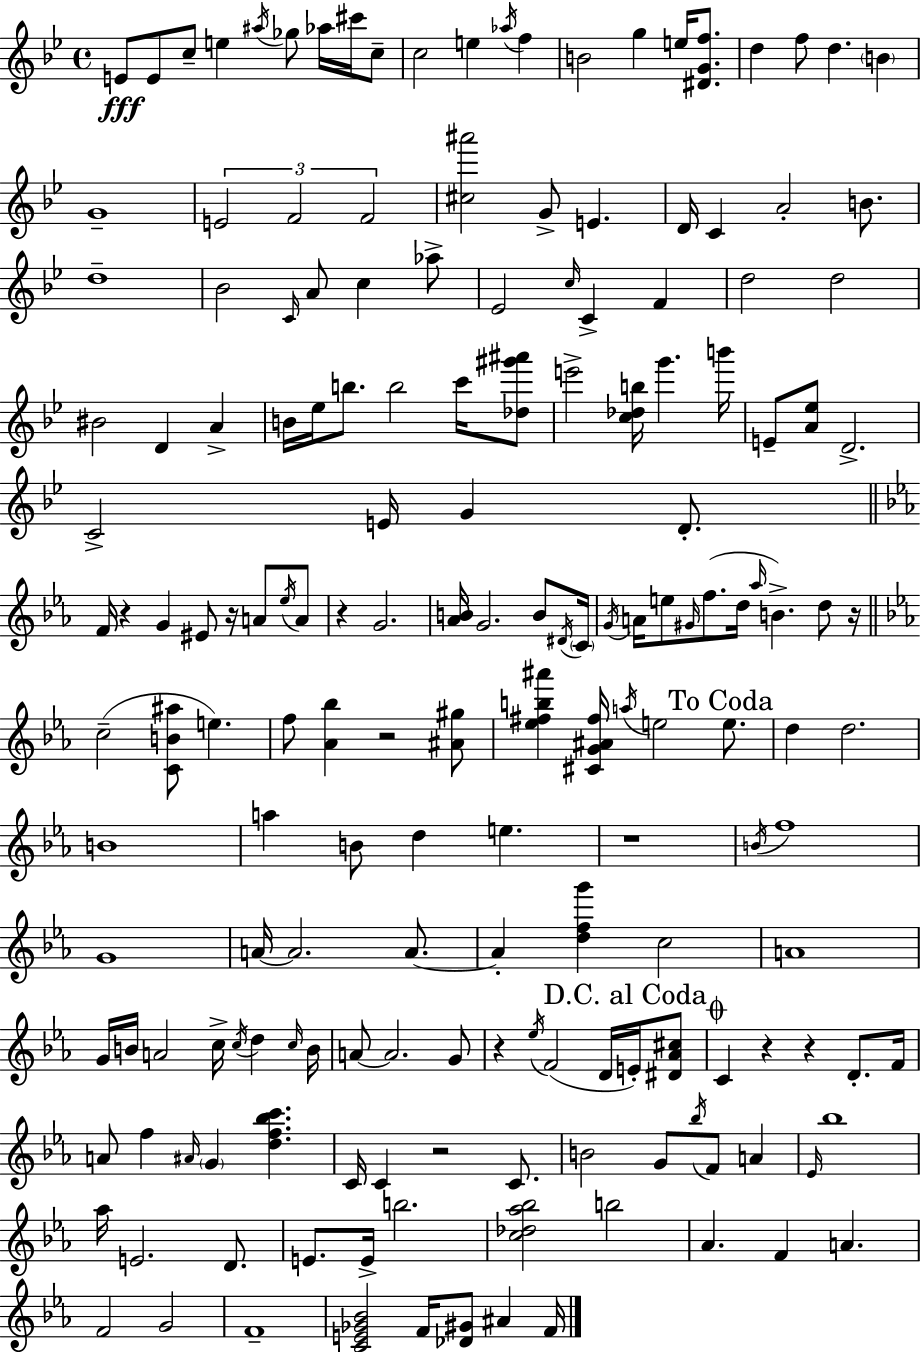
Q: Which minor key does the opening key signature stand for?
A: G minor